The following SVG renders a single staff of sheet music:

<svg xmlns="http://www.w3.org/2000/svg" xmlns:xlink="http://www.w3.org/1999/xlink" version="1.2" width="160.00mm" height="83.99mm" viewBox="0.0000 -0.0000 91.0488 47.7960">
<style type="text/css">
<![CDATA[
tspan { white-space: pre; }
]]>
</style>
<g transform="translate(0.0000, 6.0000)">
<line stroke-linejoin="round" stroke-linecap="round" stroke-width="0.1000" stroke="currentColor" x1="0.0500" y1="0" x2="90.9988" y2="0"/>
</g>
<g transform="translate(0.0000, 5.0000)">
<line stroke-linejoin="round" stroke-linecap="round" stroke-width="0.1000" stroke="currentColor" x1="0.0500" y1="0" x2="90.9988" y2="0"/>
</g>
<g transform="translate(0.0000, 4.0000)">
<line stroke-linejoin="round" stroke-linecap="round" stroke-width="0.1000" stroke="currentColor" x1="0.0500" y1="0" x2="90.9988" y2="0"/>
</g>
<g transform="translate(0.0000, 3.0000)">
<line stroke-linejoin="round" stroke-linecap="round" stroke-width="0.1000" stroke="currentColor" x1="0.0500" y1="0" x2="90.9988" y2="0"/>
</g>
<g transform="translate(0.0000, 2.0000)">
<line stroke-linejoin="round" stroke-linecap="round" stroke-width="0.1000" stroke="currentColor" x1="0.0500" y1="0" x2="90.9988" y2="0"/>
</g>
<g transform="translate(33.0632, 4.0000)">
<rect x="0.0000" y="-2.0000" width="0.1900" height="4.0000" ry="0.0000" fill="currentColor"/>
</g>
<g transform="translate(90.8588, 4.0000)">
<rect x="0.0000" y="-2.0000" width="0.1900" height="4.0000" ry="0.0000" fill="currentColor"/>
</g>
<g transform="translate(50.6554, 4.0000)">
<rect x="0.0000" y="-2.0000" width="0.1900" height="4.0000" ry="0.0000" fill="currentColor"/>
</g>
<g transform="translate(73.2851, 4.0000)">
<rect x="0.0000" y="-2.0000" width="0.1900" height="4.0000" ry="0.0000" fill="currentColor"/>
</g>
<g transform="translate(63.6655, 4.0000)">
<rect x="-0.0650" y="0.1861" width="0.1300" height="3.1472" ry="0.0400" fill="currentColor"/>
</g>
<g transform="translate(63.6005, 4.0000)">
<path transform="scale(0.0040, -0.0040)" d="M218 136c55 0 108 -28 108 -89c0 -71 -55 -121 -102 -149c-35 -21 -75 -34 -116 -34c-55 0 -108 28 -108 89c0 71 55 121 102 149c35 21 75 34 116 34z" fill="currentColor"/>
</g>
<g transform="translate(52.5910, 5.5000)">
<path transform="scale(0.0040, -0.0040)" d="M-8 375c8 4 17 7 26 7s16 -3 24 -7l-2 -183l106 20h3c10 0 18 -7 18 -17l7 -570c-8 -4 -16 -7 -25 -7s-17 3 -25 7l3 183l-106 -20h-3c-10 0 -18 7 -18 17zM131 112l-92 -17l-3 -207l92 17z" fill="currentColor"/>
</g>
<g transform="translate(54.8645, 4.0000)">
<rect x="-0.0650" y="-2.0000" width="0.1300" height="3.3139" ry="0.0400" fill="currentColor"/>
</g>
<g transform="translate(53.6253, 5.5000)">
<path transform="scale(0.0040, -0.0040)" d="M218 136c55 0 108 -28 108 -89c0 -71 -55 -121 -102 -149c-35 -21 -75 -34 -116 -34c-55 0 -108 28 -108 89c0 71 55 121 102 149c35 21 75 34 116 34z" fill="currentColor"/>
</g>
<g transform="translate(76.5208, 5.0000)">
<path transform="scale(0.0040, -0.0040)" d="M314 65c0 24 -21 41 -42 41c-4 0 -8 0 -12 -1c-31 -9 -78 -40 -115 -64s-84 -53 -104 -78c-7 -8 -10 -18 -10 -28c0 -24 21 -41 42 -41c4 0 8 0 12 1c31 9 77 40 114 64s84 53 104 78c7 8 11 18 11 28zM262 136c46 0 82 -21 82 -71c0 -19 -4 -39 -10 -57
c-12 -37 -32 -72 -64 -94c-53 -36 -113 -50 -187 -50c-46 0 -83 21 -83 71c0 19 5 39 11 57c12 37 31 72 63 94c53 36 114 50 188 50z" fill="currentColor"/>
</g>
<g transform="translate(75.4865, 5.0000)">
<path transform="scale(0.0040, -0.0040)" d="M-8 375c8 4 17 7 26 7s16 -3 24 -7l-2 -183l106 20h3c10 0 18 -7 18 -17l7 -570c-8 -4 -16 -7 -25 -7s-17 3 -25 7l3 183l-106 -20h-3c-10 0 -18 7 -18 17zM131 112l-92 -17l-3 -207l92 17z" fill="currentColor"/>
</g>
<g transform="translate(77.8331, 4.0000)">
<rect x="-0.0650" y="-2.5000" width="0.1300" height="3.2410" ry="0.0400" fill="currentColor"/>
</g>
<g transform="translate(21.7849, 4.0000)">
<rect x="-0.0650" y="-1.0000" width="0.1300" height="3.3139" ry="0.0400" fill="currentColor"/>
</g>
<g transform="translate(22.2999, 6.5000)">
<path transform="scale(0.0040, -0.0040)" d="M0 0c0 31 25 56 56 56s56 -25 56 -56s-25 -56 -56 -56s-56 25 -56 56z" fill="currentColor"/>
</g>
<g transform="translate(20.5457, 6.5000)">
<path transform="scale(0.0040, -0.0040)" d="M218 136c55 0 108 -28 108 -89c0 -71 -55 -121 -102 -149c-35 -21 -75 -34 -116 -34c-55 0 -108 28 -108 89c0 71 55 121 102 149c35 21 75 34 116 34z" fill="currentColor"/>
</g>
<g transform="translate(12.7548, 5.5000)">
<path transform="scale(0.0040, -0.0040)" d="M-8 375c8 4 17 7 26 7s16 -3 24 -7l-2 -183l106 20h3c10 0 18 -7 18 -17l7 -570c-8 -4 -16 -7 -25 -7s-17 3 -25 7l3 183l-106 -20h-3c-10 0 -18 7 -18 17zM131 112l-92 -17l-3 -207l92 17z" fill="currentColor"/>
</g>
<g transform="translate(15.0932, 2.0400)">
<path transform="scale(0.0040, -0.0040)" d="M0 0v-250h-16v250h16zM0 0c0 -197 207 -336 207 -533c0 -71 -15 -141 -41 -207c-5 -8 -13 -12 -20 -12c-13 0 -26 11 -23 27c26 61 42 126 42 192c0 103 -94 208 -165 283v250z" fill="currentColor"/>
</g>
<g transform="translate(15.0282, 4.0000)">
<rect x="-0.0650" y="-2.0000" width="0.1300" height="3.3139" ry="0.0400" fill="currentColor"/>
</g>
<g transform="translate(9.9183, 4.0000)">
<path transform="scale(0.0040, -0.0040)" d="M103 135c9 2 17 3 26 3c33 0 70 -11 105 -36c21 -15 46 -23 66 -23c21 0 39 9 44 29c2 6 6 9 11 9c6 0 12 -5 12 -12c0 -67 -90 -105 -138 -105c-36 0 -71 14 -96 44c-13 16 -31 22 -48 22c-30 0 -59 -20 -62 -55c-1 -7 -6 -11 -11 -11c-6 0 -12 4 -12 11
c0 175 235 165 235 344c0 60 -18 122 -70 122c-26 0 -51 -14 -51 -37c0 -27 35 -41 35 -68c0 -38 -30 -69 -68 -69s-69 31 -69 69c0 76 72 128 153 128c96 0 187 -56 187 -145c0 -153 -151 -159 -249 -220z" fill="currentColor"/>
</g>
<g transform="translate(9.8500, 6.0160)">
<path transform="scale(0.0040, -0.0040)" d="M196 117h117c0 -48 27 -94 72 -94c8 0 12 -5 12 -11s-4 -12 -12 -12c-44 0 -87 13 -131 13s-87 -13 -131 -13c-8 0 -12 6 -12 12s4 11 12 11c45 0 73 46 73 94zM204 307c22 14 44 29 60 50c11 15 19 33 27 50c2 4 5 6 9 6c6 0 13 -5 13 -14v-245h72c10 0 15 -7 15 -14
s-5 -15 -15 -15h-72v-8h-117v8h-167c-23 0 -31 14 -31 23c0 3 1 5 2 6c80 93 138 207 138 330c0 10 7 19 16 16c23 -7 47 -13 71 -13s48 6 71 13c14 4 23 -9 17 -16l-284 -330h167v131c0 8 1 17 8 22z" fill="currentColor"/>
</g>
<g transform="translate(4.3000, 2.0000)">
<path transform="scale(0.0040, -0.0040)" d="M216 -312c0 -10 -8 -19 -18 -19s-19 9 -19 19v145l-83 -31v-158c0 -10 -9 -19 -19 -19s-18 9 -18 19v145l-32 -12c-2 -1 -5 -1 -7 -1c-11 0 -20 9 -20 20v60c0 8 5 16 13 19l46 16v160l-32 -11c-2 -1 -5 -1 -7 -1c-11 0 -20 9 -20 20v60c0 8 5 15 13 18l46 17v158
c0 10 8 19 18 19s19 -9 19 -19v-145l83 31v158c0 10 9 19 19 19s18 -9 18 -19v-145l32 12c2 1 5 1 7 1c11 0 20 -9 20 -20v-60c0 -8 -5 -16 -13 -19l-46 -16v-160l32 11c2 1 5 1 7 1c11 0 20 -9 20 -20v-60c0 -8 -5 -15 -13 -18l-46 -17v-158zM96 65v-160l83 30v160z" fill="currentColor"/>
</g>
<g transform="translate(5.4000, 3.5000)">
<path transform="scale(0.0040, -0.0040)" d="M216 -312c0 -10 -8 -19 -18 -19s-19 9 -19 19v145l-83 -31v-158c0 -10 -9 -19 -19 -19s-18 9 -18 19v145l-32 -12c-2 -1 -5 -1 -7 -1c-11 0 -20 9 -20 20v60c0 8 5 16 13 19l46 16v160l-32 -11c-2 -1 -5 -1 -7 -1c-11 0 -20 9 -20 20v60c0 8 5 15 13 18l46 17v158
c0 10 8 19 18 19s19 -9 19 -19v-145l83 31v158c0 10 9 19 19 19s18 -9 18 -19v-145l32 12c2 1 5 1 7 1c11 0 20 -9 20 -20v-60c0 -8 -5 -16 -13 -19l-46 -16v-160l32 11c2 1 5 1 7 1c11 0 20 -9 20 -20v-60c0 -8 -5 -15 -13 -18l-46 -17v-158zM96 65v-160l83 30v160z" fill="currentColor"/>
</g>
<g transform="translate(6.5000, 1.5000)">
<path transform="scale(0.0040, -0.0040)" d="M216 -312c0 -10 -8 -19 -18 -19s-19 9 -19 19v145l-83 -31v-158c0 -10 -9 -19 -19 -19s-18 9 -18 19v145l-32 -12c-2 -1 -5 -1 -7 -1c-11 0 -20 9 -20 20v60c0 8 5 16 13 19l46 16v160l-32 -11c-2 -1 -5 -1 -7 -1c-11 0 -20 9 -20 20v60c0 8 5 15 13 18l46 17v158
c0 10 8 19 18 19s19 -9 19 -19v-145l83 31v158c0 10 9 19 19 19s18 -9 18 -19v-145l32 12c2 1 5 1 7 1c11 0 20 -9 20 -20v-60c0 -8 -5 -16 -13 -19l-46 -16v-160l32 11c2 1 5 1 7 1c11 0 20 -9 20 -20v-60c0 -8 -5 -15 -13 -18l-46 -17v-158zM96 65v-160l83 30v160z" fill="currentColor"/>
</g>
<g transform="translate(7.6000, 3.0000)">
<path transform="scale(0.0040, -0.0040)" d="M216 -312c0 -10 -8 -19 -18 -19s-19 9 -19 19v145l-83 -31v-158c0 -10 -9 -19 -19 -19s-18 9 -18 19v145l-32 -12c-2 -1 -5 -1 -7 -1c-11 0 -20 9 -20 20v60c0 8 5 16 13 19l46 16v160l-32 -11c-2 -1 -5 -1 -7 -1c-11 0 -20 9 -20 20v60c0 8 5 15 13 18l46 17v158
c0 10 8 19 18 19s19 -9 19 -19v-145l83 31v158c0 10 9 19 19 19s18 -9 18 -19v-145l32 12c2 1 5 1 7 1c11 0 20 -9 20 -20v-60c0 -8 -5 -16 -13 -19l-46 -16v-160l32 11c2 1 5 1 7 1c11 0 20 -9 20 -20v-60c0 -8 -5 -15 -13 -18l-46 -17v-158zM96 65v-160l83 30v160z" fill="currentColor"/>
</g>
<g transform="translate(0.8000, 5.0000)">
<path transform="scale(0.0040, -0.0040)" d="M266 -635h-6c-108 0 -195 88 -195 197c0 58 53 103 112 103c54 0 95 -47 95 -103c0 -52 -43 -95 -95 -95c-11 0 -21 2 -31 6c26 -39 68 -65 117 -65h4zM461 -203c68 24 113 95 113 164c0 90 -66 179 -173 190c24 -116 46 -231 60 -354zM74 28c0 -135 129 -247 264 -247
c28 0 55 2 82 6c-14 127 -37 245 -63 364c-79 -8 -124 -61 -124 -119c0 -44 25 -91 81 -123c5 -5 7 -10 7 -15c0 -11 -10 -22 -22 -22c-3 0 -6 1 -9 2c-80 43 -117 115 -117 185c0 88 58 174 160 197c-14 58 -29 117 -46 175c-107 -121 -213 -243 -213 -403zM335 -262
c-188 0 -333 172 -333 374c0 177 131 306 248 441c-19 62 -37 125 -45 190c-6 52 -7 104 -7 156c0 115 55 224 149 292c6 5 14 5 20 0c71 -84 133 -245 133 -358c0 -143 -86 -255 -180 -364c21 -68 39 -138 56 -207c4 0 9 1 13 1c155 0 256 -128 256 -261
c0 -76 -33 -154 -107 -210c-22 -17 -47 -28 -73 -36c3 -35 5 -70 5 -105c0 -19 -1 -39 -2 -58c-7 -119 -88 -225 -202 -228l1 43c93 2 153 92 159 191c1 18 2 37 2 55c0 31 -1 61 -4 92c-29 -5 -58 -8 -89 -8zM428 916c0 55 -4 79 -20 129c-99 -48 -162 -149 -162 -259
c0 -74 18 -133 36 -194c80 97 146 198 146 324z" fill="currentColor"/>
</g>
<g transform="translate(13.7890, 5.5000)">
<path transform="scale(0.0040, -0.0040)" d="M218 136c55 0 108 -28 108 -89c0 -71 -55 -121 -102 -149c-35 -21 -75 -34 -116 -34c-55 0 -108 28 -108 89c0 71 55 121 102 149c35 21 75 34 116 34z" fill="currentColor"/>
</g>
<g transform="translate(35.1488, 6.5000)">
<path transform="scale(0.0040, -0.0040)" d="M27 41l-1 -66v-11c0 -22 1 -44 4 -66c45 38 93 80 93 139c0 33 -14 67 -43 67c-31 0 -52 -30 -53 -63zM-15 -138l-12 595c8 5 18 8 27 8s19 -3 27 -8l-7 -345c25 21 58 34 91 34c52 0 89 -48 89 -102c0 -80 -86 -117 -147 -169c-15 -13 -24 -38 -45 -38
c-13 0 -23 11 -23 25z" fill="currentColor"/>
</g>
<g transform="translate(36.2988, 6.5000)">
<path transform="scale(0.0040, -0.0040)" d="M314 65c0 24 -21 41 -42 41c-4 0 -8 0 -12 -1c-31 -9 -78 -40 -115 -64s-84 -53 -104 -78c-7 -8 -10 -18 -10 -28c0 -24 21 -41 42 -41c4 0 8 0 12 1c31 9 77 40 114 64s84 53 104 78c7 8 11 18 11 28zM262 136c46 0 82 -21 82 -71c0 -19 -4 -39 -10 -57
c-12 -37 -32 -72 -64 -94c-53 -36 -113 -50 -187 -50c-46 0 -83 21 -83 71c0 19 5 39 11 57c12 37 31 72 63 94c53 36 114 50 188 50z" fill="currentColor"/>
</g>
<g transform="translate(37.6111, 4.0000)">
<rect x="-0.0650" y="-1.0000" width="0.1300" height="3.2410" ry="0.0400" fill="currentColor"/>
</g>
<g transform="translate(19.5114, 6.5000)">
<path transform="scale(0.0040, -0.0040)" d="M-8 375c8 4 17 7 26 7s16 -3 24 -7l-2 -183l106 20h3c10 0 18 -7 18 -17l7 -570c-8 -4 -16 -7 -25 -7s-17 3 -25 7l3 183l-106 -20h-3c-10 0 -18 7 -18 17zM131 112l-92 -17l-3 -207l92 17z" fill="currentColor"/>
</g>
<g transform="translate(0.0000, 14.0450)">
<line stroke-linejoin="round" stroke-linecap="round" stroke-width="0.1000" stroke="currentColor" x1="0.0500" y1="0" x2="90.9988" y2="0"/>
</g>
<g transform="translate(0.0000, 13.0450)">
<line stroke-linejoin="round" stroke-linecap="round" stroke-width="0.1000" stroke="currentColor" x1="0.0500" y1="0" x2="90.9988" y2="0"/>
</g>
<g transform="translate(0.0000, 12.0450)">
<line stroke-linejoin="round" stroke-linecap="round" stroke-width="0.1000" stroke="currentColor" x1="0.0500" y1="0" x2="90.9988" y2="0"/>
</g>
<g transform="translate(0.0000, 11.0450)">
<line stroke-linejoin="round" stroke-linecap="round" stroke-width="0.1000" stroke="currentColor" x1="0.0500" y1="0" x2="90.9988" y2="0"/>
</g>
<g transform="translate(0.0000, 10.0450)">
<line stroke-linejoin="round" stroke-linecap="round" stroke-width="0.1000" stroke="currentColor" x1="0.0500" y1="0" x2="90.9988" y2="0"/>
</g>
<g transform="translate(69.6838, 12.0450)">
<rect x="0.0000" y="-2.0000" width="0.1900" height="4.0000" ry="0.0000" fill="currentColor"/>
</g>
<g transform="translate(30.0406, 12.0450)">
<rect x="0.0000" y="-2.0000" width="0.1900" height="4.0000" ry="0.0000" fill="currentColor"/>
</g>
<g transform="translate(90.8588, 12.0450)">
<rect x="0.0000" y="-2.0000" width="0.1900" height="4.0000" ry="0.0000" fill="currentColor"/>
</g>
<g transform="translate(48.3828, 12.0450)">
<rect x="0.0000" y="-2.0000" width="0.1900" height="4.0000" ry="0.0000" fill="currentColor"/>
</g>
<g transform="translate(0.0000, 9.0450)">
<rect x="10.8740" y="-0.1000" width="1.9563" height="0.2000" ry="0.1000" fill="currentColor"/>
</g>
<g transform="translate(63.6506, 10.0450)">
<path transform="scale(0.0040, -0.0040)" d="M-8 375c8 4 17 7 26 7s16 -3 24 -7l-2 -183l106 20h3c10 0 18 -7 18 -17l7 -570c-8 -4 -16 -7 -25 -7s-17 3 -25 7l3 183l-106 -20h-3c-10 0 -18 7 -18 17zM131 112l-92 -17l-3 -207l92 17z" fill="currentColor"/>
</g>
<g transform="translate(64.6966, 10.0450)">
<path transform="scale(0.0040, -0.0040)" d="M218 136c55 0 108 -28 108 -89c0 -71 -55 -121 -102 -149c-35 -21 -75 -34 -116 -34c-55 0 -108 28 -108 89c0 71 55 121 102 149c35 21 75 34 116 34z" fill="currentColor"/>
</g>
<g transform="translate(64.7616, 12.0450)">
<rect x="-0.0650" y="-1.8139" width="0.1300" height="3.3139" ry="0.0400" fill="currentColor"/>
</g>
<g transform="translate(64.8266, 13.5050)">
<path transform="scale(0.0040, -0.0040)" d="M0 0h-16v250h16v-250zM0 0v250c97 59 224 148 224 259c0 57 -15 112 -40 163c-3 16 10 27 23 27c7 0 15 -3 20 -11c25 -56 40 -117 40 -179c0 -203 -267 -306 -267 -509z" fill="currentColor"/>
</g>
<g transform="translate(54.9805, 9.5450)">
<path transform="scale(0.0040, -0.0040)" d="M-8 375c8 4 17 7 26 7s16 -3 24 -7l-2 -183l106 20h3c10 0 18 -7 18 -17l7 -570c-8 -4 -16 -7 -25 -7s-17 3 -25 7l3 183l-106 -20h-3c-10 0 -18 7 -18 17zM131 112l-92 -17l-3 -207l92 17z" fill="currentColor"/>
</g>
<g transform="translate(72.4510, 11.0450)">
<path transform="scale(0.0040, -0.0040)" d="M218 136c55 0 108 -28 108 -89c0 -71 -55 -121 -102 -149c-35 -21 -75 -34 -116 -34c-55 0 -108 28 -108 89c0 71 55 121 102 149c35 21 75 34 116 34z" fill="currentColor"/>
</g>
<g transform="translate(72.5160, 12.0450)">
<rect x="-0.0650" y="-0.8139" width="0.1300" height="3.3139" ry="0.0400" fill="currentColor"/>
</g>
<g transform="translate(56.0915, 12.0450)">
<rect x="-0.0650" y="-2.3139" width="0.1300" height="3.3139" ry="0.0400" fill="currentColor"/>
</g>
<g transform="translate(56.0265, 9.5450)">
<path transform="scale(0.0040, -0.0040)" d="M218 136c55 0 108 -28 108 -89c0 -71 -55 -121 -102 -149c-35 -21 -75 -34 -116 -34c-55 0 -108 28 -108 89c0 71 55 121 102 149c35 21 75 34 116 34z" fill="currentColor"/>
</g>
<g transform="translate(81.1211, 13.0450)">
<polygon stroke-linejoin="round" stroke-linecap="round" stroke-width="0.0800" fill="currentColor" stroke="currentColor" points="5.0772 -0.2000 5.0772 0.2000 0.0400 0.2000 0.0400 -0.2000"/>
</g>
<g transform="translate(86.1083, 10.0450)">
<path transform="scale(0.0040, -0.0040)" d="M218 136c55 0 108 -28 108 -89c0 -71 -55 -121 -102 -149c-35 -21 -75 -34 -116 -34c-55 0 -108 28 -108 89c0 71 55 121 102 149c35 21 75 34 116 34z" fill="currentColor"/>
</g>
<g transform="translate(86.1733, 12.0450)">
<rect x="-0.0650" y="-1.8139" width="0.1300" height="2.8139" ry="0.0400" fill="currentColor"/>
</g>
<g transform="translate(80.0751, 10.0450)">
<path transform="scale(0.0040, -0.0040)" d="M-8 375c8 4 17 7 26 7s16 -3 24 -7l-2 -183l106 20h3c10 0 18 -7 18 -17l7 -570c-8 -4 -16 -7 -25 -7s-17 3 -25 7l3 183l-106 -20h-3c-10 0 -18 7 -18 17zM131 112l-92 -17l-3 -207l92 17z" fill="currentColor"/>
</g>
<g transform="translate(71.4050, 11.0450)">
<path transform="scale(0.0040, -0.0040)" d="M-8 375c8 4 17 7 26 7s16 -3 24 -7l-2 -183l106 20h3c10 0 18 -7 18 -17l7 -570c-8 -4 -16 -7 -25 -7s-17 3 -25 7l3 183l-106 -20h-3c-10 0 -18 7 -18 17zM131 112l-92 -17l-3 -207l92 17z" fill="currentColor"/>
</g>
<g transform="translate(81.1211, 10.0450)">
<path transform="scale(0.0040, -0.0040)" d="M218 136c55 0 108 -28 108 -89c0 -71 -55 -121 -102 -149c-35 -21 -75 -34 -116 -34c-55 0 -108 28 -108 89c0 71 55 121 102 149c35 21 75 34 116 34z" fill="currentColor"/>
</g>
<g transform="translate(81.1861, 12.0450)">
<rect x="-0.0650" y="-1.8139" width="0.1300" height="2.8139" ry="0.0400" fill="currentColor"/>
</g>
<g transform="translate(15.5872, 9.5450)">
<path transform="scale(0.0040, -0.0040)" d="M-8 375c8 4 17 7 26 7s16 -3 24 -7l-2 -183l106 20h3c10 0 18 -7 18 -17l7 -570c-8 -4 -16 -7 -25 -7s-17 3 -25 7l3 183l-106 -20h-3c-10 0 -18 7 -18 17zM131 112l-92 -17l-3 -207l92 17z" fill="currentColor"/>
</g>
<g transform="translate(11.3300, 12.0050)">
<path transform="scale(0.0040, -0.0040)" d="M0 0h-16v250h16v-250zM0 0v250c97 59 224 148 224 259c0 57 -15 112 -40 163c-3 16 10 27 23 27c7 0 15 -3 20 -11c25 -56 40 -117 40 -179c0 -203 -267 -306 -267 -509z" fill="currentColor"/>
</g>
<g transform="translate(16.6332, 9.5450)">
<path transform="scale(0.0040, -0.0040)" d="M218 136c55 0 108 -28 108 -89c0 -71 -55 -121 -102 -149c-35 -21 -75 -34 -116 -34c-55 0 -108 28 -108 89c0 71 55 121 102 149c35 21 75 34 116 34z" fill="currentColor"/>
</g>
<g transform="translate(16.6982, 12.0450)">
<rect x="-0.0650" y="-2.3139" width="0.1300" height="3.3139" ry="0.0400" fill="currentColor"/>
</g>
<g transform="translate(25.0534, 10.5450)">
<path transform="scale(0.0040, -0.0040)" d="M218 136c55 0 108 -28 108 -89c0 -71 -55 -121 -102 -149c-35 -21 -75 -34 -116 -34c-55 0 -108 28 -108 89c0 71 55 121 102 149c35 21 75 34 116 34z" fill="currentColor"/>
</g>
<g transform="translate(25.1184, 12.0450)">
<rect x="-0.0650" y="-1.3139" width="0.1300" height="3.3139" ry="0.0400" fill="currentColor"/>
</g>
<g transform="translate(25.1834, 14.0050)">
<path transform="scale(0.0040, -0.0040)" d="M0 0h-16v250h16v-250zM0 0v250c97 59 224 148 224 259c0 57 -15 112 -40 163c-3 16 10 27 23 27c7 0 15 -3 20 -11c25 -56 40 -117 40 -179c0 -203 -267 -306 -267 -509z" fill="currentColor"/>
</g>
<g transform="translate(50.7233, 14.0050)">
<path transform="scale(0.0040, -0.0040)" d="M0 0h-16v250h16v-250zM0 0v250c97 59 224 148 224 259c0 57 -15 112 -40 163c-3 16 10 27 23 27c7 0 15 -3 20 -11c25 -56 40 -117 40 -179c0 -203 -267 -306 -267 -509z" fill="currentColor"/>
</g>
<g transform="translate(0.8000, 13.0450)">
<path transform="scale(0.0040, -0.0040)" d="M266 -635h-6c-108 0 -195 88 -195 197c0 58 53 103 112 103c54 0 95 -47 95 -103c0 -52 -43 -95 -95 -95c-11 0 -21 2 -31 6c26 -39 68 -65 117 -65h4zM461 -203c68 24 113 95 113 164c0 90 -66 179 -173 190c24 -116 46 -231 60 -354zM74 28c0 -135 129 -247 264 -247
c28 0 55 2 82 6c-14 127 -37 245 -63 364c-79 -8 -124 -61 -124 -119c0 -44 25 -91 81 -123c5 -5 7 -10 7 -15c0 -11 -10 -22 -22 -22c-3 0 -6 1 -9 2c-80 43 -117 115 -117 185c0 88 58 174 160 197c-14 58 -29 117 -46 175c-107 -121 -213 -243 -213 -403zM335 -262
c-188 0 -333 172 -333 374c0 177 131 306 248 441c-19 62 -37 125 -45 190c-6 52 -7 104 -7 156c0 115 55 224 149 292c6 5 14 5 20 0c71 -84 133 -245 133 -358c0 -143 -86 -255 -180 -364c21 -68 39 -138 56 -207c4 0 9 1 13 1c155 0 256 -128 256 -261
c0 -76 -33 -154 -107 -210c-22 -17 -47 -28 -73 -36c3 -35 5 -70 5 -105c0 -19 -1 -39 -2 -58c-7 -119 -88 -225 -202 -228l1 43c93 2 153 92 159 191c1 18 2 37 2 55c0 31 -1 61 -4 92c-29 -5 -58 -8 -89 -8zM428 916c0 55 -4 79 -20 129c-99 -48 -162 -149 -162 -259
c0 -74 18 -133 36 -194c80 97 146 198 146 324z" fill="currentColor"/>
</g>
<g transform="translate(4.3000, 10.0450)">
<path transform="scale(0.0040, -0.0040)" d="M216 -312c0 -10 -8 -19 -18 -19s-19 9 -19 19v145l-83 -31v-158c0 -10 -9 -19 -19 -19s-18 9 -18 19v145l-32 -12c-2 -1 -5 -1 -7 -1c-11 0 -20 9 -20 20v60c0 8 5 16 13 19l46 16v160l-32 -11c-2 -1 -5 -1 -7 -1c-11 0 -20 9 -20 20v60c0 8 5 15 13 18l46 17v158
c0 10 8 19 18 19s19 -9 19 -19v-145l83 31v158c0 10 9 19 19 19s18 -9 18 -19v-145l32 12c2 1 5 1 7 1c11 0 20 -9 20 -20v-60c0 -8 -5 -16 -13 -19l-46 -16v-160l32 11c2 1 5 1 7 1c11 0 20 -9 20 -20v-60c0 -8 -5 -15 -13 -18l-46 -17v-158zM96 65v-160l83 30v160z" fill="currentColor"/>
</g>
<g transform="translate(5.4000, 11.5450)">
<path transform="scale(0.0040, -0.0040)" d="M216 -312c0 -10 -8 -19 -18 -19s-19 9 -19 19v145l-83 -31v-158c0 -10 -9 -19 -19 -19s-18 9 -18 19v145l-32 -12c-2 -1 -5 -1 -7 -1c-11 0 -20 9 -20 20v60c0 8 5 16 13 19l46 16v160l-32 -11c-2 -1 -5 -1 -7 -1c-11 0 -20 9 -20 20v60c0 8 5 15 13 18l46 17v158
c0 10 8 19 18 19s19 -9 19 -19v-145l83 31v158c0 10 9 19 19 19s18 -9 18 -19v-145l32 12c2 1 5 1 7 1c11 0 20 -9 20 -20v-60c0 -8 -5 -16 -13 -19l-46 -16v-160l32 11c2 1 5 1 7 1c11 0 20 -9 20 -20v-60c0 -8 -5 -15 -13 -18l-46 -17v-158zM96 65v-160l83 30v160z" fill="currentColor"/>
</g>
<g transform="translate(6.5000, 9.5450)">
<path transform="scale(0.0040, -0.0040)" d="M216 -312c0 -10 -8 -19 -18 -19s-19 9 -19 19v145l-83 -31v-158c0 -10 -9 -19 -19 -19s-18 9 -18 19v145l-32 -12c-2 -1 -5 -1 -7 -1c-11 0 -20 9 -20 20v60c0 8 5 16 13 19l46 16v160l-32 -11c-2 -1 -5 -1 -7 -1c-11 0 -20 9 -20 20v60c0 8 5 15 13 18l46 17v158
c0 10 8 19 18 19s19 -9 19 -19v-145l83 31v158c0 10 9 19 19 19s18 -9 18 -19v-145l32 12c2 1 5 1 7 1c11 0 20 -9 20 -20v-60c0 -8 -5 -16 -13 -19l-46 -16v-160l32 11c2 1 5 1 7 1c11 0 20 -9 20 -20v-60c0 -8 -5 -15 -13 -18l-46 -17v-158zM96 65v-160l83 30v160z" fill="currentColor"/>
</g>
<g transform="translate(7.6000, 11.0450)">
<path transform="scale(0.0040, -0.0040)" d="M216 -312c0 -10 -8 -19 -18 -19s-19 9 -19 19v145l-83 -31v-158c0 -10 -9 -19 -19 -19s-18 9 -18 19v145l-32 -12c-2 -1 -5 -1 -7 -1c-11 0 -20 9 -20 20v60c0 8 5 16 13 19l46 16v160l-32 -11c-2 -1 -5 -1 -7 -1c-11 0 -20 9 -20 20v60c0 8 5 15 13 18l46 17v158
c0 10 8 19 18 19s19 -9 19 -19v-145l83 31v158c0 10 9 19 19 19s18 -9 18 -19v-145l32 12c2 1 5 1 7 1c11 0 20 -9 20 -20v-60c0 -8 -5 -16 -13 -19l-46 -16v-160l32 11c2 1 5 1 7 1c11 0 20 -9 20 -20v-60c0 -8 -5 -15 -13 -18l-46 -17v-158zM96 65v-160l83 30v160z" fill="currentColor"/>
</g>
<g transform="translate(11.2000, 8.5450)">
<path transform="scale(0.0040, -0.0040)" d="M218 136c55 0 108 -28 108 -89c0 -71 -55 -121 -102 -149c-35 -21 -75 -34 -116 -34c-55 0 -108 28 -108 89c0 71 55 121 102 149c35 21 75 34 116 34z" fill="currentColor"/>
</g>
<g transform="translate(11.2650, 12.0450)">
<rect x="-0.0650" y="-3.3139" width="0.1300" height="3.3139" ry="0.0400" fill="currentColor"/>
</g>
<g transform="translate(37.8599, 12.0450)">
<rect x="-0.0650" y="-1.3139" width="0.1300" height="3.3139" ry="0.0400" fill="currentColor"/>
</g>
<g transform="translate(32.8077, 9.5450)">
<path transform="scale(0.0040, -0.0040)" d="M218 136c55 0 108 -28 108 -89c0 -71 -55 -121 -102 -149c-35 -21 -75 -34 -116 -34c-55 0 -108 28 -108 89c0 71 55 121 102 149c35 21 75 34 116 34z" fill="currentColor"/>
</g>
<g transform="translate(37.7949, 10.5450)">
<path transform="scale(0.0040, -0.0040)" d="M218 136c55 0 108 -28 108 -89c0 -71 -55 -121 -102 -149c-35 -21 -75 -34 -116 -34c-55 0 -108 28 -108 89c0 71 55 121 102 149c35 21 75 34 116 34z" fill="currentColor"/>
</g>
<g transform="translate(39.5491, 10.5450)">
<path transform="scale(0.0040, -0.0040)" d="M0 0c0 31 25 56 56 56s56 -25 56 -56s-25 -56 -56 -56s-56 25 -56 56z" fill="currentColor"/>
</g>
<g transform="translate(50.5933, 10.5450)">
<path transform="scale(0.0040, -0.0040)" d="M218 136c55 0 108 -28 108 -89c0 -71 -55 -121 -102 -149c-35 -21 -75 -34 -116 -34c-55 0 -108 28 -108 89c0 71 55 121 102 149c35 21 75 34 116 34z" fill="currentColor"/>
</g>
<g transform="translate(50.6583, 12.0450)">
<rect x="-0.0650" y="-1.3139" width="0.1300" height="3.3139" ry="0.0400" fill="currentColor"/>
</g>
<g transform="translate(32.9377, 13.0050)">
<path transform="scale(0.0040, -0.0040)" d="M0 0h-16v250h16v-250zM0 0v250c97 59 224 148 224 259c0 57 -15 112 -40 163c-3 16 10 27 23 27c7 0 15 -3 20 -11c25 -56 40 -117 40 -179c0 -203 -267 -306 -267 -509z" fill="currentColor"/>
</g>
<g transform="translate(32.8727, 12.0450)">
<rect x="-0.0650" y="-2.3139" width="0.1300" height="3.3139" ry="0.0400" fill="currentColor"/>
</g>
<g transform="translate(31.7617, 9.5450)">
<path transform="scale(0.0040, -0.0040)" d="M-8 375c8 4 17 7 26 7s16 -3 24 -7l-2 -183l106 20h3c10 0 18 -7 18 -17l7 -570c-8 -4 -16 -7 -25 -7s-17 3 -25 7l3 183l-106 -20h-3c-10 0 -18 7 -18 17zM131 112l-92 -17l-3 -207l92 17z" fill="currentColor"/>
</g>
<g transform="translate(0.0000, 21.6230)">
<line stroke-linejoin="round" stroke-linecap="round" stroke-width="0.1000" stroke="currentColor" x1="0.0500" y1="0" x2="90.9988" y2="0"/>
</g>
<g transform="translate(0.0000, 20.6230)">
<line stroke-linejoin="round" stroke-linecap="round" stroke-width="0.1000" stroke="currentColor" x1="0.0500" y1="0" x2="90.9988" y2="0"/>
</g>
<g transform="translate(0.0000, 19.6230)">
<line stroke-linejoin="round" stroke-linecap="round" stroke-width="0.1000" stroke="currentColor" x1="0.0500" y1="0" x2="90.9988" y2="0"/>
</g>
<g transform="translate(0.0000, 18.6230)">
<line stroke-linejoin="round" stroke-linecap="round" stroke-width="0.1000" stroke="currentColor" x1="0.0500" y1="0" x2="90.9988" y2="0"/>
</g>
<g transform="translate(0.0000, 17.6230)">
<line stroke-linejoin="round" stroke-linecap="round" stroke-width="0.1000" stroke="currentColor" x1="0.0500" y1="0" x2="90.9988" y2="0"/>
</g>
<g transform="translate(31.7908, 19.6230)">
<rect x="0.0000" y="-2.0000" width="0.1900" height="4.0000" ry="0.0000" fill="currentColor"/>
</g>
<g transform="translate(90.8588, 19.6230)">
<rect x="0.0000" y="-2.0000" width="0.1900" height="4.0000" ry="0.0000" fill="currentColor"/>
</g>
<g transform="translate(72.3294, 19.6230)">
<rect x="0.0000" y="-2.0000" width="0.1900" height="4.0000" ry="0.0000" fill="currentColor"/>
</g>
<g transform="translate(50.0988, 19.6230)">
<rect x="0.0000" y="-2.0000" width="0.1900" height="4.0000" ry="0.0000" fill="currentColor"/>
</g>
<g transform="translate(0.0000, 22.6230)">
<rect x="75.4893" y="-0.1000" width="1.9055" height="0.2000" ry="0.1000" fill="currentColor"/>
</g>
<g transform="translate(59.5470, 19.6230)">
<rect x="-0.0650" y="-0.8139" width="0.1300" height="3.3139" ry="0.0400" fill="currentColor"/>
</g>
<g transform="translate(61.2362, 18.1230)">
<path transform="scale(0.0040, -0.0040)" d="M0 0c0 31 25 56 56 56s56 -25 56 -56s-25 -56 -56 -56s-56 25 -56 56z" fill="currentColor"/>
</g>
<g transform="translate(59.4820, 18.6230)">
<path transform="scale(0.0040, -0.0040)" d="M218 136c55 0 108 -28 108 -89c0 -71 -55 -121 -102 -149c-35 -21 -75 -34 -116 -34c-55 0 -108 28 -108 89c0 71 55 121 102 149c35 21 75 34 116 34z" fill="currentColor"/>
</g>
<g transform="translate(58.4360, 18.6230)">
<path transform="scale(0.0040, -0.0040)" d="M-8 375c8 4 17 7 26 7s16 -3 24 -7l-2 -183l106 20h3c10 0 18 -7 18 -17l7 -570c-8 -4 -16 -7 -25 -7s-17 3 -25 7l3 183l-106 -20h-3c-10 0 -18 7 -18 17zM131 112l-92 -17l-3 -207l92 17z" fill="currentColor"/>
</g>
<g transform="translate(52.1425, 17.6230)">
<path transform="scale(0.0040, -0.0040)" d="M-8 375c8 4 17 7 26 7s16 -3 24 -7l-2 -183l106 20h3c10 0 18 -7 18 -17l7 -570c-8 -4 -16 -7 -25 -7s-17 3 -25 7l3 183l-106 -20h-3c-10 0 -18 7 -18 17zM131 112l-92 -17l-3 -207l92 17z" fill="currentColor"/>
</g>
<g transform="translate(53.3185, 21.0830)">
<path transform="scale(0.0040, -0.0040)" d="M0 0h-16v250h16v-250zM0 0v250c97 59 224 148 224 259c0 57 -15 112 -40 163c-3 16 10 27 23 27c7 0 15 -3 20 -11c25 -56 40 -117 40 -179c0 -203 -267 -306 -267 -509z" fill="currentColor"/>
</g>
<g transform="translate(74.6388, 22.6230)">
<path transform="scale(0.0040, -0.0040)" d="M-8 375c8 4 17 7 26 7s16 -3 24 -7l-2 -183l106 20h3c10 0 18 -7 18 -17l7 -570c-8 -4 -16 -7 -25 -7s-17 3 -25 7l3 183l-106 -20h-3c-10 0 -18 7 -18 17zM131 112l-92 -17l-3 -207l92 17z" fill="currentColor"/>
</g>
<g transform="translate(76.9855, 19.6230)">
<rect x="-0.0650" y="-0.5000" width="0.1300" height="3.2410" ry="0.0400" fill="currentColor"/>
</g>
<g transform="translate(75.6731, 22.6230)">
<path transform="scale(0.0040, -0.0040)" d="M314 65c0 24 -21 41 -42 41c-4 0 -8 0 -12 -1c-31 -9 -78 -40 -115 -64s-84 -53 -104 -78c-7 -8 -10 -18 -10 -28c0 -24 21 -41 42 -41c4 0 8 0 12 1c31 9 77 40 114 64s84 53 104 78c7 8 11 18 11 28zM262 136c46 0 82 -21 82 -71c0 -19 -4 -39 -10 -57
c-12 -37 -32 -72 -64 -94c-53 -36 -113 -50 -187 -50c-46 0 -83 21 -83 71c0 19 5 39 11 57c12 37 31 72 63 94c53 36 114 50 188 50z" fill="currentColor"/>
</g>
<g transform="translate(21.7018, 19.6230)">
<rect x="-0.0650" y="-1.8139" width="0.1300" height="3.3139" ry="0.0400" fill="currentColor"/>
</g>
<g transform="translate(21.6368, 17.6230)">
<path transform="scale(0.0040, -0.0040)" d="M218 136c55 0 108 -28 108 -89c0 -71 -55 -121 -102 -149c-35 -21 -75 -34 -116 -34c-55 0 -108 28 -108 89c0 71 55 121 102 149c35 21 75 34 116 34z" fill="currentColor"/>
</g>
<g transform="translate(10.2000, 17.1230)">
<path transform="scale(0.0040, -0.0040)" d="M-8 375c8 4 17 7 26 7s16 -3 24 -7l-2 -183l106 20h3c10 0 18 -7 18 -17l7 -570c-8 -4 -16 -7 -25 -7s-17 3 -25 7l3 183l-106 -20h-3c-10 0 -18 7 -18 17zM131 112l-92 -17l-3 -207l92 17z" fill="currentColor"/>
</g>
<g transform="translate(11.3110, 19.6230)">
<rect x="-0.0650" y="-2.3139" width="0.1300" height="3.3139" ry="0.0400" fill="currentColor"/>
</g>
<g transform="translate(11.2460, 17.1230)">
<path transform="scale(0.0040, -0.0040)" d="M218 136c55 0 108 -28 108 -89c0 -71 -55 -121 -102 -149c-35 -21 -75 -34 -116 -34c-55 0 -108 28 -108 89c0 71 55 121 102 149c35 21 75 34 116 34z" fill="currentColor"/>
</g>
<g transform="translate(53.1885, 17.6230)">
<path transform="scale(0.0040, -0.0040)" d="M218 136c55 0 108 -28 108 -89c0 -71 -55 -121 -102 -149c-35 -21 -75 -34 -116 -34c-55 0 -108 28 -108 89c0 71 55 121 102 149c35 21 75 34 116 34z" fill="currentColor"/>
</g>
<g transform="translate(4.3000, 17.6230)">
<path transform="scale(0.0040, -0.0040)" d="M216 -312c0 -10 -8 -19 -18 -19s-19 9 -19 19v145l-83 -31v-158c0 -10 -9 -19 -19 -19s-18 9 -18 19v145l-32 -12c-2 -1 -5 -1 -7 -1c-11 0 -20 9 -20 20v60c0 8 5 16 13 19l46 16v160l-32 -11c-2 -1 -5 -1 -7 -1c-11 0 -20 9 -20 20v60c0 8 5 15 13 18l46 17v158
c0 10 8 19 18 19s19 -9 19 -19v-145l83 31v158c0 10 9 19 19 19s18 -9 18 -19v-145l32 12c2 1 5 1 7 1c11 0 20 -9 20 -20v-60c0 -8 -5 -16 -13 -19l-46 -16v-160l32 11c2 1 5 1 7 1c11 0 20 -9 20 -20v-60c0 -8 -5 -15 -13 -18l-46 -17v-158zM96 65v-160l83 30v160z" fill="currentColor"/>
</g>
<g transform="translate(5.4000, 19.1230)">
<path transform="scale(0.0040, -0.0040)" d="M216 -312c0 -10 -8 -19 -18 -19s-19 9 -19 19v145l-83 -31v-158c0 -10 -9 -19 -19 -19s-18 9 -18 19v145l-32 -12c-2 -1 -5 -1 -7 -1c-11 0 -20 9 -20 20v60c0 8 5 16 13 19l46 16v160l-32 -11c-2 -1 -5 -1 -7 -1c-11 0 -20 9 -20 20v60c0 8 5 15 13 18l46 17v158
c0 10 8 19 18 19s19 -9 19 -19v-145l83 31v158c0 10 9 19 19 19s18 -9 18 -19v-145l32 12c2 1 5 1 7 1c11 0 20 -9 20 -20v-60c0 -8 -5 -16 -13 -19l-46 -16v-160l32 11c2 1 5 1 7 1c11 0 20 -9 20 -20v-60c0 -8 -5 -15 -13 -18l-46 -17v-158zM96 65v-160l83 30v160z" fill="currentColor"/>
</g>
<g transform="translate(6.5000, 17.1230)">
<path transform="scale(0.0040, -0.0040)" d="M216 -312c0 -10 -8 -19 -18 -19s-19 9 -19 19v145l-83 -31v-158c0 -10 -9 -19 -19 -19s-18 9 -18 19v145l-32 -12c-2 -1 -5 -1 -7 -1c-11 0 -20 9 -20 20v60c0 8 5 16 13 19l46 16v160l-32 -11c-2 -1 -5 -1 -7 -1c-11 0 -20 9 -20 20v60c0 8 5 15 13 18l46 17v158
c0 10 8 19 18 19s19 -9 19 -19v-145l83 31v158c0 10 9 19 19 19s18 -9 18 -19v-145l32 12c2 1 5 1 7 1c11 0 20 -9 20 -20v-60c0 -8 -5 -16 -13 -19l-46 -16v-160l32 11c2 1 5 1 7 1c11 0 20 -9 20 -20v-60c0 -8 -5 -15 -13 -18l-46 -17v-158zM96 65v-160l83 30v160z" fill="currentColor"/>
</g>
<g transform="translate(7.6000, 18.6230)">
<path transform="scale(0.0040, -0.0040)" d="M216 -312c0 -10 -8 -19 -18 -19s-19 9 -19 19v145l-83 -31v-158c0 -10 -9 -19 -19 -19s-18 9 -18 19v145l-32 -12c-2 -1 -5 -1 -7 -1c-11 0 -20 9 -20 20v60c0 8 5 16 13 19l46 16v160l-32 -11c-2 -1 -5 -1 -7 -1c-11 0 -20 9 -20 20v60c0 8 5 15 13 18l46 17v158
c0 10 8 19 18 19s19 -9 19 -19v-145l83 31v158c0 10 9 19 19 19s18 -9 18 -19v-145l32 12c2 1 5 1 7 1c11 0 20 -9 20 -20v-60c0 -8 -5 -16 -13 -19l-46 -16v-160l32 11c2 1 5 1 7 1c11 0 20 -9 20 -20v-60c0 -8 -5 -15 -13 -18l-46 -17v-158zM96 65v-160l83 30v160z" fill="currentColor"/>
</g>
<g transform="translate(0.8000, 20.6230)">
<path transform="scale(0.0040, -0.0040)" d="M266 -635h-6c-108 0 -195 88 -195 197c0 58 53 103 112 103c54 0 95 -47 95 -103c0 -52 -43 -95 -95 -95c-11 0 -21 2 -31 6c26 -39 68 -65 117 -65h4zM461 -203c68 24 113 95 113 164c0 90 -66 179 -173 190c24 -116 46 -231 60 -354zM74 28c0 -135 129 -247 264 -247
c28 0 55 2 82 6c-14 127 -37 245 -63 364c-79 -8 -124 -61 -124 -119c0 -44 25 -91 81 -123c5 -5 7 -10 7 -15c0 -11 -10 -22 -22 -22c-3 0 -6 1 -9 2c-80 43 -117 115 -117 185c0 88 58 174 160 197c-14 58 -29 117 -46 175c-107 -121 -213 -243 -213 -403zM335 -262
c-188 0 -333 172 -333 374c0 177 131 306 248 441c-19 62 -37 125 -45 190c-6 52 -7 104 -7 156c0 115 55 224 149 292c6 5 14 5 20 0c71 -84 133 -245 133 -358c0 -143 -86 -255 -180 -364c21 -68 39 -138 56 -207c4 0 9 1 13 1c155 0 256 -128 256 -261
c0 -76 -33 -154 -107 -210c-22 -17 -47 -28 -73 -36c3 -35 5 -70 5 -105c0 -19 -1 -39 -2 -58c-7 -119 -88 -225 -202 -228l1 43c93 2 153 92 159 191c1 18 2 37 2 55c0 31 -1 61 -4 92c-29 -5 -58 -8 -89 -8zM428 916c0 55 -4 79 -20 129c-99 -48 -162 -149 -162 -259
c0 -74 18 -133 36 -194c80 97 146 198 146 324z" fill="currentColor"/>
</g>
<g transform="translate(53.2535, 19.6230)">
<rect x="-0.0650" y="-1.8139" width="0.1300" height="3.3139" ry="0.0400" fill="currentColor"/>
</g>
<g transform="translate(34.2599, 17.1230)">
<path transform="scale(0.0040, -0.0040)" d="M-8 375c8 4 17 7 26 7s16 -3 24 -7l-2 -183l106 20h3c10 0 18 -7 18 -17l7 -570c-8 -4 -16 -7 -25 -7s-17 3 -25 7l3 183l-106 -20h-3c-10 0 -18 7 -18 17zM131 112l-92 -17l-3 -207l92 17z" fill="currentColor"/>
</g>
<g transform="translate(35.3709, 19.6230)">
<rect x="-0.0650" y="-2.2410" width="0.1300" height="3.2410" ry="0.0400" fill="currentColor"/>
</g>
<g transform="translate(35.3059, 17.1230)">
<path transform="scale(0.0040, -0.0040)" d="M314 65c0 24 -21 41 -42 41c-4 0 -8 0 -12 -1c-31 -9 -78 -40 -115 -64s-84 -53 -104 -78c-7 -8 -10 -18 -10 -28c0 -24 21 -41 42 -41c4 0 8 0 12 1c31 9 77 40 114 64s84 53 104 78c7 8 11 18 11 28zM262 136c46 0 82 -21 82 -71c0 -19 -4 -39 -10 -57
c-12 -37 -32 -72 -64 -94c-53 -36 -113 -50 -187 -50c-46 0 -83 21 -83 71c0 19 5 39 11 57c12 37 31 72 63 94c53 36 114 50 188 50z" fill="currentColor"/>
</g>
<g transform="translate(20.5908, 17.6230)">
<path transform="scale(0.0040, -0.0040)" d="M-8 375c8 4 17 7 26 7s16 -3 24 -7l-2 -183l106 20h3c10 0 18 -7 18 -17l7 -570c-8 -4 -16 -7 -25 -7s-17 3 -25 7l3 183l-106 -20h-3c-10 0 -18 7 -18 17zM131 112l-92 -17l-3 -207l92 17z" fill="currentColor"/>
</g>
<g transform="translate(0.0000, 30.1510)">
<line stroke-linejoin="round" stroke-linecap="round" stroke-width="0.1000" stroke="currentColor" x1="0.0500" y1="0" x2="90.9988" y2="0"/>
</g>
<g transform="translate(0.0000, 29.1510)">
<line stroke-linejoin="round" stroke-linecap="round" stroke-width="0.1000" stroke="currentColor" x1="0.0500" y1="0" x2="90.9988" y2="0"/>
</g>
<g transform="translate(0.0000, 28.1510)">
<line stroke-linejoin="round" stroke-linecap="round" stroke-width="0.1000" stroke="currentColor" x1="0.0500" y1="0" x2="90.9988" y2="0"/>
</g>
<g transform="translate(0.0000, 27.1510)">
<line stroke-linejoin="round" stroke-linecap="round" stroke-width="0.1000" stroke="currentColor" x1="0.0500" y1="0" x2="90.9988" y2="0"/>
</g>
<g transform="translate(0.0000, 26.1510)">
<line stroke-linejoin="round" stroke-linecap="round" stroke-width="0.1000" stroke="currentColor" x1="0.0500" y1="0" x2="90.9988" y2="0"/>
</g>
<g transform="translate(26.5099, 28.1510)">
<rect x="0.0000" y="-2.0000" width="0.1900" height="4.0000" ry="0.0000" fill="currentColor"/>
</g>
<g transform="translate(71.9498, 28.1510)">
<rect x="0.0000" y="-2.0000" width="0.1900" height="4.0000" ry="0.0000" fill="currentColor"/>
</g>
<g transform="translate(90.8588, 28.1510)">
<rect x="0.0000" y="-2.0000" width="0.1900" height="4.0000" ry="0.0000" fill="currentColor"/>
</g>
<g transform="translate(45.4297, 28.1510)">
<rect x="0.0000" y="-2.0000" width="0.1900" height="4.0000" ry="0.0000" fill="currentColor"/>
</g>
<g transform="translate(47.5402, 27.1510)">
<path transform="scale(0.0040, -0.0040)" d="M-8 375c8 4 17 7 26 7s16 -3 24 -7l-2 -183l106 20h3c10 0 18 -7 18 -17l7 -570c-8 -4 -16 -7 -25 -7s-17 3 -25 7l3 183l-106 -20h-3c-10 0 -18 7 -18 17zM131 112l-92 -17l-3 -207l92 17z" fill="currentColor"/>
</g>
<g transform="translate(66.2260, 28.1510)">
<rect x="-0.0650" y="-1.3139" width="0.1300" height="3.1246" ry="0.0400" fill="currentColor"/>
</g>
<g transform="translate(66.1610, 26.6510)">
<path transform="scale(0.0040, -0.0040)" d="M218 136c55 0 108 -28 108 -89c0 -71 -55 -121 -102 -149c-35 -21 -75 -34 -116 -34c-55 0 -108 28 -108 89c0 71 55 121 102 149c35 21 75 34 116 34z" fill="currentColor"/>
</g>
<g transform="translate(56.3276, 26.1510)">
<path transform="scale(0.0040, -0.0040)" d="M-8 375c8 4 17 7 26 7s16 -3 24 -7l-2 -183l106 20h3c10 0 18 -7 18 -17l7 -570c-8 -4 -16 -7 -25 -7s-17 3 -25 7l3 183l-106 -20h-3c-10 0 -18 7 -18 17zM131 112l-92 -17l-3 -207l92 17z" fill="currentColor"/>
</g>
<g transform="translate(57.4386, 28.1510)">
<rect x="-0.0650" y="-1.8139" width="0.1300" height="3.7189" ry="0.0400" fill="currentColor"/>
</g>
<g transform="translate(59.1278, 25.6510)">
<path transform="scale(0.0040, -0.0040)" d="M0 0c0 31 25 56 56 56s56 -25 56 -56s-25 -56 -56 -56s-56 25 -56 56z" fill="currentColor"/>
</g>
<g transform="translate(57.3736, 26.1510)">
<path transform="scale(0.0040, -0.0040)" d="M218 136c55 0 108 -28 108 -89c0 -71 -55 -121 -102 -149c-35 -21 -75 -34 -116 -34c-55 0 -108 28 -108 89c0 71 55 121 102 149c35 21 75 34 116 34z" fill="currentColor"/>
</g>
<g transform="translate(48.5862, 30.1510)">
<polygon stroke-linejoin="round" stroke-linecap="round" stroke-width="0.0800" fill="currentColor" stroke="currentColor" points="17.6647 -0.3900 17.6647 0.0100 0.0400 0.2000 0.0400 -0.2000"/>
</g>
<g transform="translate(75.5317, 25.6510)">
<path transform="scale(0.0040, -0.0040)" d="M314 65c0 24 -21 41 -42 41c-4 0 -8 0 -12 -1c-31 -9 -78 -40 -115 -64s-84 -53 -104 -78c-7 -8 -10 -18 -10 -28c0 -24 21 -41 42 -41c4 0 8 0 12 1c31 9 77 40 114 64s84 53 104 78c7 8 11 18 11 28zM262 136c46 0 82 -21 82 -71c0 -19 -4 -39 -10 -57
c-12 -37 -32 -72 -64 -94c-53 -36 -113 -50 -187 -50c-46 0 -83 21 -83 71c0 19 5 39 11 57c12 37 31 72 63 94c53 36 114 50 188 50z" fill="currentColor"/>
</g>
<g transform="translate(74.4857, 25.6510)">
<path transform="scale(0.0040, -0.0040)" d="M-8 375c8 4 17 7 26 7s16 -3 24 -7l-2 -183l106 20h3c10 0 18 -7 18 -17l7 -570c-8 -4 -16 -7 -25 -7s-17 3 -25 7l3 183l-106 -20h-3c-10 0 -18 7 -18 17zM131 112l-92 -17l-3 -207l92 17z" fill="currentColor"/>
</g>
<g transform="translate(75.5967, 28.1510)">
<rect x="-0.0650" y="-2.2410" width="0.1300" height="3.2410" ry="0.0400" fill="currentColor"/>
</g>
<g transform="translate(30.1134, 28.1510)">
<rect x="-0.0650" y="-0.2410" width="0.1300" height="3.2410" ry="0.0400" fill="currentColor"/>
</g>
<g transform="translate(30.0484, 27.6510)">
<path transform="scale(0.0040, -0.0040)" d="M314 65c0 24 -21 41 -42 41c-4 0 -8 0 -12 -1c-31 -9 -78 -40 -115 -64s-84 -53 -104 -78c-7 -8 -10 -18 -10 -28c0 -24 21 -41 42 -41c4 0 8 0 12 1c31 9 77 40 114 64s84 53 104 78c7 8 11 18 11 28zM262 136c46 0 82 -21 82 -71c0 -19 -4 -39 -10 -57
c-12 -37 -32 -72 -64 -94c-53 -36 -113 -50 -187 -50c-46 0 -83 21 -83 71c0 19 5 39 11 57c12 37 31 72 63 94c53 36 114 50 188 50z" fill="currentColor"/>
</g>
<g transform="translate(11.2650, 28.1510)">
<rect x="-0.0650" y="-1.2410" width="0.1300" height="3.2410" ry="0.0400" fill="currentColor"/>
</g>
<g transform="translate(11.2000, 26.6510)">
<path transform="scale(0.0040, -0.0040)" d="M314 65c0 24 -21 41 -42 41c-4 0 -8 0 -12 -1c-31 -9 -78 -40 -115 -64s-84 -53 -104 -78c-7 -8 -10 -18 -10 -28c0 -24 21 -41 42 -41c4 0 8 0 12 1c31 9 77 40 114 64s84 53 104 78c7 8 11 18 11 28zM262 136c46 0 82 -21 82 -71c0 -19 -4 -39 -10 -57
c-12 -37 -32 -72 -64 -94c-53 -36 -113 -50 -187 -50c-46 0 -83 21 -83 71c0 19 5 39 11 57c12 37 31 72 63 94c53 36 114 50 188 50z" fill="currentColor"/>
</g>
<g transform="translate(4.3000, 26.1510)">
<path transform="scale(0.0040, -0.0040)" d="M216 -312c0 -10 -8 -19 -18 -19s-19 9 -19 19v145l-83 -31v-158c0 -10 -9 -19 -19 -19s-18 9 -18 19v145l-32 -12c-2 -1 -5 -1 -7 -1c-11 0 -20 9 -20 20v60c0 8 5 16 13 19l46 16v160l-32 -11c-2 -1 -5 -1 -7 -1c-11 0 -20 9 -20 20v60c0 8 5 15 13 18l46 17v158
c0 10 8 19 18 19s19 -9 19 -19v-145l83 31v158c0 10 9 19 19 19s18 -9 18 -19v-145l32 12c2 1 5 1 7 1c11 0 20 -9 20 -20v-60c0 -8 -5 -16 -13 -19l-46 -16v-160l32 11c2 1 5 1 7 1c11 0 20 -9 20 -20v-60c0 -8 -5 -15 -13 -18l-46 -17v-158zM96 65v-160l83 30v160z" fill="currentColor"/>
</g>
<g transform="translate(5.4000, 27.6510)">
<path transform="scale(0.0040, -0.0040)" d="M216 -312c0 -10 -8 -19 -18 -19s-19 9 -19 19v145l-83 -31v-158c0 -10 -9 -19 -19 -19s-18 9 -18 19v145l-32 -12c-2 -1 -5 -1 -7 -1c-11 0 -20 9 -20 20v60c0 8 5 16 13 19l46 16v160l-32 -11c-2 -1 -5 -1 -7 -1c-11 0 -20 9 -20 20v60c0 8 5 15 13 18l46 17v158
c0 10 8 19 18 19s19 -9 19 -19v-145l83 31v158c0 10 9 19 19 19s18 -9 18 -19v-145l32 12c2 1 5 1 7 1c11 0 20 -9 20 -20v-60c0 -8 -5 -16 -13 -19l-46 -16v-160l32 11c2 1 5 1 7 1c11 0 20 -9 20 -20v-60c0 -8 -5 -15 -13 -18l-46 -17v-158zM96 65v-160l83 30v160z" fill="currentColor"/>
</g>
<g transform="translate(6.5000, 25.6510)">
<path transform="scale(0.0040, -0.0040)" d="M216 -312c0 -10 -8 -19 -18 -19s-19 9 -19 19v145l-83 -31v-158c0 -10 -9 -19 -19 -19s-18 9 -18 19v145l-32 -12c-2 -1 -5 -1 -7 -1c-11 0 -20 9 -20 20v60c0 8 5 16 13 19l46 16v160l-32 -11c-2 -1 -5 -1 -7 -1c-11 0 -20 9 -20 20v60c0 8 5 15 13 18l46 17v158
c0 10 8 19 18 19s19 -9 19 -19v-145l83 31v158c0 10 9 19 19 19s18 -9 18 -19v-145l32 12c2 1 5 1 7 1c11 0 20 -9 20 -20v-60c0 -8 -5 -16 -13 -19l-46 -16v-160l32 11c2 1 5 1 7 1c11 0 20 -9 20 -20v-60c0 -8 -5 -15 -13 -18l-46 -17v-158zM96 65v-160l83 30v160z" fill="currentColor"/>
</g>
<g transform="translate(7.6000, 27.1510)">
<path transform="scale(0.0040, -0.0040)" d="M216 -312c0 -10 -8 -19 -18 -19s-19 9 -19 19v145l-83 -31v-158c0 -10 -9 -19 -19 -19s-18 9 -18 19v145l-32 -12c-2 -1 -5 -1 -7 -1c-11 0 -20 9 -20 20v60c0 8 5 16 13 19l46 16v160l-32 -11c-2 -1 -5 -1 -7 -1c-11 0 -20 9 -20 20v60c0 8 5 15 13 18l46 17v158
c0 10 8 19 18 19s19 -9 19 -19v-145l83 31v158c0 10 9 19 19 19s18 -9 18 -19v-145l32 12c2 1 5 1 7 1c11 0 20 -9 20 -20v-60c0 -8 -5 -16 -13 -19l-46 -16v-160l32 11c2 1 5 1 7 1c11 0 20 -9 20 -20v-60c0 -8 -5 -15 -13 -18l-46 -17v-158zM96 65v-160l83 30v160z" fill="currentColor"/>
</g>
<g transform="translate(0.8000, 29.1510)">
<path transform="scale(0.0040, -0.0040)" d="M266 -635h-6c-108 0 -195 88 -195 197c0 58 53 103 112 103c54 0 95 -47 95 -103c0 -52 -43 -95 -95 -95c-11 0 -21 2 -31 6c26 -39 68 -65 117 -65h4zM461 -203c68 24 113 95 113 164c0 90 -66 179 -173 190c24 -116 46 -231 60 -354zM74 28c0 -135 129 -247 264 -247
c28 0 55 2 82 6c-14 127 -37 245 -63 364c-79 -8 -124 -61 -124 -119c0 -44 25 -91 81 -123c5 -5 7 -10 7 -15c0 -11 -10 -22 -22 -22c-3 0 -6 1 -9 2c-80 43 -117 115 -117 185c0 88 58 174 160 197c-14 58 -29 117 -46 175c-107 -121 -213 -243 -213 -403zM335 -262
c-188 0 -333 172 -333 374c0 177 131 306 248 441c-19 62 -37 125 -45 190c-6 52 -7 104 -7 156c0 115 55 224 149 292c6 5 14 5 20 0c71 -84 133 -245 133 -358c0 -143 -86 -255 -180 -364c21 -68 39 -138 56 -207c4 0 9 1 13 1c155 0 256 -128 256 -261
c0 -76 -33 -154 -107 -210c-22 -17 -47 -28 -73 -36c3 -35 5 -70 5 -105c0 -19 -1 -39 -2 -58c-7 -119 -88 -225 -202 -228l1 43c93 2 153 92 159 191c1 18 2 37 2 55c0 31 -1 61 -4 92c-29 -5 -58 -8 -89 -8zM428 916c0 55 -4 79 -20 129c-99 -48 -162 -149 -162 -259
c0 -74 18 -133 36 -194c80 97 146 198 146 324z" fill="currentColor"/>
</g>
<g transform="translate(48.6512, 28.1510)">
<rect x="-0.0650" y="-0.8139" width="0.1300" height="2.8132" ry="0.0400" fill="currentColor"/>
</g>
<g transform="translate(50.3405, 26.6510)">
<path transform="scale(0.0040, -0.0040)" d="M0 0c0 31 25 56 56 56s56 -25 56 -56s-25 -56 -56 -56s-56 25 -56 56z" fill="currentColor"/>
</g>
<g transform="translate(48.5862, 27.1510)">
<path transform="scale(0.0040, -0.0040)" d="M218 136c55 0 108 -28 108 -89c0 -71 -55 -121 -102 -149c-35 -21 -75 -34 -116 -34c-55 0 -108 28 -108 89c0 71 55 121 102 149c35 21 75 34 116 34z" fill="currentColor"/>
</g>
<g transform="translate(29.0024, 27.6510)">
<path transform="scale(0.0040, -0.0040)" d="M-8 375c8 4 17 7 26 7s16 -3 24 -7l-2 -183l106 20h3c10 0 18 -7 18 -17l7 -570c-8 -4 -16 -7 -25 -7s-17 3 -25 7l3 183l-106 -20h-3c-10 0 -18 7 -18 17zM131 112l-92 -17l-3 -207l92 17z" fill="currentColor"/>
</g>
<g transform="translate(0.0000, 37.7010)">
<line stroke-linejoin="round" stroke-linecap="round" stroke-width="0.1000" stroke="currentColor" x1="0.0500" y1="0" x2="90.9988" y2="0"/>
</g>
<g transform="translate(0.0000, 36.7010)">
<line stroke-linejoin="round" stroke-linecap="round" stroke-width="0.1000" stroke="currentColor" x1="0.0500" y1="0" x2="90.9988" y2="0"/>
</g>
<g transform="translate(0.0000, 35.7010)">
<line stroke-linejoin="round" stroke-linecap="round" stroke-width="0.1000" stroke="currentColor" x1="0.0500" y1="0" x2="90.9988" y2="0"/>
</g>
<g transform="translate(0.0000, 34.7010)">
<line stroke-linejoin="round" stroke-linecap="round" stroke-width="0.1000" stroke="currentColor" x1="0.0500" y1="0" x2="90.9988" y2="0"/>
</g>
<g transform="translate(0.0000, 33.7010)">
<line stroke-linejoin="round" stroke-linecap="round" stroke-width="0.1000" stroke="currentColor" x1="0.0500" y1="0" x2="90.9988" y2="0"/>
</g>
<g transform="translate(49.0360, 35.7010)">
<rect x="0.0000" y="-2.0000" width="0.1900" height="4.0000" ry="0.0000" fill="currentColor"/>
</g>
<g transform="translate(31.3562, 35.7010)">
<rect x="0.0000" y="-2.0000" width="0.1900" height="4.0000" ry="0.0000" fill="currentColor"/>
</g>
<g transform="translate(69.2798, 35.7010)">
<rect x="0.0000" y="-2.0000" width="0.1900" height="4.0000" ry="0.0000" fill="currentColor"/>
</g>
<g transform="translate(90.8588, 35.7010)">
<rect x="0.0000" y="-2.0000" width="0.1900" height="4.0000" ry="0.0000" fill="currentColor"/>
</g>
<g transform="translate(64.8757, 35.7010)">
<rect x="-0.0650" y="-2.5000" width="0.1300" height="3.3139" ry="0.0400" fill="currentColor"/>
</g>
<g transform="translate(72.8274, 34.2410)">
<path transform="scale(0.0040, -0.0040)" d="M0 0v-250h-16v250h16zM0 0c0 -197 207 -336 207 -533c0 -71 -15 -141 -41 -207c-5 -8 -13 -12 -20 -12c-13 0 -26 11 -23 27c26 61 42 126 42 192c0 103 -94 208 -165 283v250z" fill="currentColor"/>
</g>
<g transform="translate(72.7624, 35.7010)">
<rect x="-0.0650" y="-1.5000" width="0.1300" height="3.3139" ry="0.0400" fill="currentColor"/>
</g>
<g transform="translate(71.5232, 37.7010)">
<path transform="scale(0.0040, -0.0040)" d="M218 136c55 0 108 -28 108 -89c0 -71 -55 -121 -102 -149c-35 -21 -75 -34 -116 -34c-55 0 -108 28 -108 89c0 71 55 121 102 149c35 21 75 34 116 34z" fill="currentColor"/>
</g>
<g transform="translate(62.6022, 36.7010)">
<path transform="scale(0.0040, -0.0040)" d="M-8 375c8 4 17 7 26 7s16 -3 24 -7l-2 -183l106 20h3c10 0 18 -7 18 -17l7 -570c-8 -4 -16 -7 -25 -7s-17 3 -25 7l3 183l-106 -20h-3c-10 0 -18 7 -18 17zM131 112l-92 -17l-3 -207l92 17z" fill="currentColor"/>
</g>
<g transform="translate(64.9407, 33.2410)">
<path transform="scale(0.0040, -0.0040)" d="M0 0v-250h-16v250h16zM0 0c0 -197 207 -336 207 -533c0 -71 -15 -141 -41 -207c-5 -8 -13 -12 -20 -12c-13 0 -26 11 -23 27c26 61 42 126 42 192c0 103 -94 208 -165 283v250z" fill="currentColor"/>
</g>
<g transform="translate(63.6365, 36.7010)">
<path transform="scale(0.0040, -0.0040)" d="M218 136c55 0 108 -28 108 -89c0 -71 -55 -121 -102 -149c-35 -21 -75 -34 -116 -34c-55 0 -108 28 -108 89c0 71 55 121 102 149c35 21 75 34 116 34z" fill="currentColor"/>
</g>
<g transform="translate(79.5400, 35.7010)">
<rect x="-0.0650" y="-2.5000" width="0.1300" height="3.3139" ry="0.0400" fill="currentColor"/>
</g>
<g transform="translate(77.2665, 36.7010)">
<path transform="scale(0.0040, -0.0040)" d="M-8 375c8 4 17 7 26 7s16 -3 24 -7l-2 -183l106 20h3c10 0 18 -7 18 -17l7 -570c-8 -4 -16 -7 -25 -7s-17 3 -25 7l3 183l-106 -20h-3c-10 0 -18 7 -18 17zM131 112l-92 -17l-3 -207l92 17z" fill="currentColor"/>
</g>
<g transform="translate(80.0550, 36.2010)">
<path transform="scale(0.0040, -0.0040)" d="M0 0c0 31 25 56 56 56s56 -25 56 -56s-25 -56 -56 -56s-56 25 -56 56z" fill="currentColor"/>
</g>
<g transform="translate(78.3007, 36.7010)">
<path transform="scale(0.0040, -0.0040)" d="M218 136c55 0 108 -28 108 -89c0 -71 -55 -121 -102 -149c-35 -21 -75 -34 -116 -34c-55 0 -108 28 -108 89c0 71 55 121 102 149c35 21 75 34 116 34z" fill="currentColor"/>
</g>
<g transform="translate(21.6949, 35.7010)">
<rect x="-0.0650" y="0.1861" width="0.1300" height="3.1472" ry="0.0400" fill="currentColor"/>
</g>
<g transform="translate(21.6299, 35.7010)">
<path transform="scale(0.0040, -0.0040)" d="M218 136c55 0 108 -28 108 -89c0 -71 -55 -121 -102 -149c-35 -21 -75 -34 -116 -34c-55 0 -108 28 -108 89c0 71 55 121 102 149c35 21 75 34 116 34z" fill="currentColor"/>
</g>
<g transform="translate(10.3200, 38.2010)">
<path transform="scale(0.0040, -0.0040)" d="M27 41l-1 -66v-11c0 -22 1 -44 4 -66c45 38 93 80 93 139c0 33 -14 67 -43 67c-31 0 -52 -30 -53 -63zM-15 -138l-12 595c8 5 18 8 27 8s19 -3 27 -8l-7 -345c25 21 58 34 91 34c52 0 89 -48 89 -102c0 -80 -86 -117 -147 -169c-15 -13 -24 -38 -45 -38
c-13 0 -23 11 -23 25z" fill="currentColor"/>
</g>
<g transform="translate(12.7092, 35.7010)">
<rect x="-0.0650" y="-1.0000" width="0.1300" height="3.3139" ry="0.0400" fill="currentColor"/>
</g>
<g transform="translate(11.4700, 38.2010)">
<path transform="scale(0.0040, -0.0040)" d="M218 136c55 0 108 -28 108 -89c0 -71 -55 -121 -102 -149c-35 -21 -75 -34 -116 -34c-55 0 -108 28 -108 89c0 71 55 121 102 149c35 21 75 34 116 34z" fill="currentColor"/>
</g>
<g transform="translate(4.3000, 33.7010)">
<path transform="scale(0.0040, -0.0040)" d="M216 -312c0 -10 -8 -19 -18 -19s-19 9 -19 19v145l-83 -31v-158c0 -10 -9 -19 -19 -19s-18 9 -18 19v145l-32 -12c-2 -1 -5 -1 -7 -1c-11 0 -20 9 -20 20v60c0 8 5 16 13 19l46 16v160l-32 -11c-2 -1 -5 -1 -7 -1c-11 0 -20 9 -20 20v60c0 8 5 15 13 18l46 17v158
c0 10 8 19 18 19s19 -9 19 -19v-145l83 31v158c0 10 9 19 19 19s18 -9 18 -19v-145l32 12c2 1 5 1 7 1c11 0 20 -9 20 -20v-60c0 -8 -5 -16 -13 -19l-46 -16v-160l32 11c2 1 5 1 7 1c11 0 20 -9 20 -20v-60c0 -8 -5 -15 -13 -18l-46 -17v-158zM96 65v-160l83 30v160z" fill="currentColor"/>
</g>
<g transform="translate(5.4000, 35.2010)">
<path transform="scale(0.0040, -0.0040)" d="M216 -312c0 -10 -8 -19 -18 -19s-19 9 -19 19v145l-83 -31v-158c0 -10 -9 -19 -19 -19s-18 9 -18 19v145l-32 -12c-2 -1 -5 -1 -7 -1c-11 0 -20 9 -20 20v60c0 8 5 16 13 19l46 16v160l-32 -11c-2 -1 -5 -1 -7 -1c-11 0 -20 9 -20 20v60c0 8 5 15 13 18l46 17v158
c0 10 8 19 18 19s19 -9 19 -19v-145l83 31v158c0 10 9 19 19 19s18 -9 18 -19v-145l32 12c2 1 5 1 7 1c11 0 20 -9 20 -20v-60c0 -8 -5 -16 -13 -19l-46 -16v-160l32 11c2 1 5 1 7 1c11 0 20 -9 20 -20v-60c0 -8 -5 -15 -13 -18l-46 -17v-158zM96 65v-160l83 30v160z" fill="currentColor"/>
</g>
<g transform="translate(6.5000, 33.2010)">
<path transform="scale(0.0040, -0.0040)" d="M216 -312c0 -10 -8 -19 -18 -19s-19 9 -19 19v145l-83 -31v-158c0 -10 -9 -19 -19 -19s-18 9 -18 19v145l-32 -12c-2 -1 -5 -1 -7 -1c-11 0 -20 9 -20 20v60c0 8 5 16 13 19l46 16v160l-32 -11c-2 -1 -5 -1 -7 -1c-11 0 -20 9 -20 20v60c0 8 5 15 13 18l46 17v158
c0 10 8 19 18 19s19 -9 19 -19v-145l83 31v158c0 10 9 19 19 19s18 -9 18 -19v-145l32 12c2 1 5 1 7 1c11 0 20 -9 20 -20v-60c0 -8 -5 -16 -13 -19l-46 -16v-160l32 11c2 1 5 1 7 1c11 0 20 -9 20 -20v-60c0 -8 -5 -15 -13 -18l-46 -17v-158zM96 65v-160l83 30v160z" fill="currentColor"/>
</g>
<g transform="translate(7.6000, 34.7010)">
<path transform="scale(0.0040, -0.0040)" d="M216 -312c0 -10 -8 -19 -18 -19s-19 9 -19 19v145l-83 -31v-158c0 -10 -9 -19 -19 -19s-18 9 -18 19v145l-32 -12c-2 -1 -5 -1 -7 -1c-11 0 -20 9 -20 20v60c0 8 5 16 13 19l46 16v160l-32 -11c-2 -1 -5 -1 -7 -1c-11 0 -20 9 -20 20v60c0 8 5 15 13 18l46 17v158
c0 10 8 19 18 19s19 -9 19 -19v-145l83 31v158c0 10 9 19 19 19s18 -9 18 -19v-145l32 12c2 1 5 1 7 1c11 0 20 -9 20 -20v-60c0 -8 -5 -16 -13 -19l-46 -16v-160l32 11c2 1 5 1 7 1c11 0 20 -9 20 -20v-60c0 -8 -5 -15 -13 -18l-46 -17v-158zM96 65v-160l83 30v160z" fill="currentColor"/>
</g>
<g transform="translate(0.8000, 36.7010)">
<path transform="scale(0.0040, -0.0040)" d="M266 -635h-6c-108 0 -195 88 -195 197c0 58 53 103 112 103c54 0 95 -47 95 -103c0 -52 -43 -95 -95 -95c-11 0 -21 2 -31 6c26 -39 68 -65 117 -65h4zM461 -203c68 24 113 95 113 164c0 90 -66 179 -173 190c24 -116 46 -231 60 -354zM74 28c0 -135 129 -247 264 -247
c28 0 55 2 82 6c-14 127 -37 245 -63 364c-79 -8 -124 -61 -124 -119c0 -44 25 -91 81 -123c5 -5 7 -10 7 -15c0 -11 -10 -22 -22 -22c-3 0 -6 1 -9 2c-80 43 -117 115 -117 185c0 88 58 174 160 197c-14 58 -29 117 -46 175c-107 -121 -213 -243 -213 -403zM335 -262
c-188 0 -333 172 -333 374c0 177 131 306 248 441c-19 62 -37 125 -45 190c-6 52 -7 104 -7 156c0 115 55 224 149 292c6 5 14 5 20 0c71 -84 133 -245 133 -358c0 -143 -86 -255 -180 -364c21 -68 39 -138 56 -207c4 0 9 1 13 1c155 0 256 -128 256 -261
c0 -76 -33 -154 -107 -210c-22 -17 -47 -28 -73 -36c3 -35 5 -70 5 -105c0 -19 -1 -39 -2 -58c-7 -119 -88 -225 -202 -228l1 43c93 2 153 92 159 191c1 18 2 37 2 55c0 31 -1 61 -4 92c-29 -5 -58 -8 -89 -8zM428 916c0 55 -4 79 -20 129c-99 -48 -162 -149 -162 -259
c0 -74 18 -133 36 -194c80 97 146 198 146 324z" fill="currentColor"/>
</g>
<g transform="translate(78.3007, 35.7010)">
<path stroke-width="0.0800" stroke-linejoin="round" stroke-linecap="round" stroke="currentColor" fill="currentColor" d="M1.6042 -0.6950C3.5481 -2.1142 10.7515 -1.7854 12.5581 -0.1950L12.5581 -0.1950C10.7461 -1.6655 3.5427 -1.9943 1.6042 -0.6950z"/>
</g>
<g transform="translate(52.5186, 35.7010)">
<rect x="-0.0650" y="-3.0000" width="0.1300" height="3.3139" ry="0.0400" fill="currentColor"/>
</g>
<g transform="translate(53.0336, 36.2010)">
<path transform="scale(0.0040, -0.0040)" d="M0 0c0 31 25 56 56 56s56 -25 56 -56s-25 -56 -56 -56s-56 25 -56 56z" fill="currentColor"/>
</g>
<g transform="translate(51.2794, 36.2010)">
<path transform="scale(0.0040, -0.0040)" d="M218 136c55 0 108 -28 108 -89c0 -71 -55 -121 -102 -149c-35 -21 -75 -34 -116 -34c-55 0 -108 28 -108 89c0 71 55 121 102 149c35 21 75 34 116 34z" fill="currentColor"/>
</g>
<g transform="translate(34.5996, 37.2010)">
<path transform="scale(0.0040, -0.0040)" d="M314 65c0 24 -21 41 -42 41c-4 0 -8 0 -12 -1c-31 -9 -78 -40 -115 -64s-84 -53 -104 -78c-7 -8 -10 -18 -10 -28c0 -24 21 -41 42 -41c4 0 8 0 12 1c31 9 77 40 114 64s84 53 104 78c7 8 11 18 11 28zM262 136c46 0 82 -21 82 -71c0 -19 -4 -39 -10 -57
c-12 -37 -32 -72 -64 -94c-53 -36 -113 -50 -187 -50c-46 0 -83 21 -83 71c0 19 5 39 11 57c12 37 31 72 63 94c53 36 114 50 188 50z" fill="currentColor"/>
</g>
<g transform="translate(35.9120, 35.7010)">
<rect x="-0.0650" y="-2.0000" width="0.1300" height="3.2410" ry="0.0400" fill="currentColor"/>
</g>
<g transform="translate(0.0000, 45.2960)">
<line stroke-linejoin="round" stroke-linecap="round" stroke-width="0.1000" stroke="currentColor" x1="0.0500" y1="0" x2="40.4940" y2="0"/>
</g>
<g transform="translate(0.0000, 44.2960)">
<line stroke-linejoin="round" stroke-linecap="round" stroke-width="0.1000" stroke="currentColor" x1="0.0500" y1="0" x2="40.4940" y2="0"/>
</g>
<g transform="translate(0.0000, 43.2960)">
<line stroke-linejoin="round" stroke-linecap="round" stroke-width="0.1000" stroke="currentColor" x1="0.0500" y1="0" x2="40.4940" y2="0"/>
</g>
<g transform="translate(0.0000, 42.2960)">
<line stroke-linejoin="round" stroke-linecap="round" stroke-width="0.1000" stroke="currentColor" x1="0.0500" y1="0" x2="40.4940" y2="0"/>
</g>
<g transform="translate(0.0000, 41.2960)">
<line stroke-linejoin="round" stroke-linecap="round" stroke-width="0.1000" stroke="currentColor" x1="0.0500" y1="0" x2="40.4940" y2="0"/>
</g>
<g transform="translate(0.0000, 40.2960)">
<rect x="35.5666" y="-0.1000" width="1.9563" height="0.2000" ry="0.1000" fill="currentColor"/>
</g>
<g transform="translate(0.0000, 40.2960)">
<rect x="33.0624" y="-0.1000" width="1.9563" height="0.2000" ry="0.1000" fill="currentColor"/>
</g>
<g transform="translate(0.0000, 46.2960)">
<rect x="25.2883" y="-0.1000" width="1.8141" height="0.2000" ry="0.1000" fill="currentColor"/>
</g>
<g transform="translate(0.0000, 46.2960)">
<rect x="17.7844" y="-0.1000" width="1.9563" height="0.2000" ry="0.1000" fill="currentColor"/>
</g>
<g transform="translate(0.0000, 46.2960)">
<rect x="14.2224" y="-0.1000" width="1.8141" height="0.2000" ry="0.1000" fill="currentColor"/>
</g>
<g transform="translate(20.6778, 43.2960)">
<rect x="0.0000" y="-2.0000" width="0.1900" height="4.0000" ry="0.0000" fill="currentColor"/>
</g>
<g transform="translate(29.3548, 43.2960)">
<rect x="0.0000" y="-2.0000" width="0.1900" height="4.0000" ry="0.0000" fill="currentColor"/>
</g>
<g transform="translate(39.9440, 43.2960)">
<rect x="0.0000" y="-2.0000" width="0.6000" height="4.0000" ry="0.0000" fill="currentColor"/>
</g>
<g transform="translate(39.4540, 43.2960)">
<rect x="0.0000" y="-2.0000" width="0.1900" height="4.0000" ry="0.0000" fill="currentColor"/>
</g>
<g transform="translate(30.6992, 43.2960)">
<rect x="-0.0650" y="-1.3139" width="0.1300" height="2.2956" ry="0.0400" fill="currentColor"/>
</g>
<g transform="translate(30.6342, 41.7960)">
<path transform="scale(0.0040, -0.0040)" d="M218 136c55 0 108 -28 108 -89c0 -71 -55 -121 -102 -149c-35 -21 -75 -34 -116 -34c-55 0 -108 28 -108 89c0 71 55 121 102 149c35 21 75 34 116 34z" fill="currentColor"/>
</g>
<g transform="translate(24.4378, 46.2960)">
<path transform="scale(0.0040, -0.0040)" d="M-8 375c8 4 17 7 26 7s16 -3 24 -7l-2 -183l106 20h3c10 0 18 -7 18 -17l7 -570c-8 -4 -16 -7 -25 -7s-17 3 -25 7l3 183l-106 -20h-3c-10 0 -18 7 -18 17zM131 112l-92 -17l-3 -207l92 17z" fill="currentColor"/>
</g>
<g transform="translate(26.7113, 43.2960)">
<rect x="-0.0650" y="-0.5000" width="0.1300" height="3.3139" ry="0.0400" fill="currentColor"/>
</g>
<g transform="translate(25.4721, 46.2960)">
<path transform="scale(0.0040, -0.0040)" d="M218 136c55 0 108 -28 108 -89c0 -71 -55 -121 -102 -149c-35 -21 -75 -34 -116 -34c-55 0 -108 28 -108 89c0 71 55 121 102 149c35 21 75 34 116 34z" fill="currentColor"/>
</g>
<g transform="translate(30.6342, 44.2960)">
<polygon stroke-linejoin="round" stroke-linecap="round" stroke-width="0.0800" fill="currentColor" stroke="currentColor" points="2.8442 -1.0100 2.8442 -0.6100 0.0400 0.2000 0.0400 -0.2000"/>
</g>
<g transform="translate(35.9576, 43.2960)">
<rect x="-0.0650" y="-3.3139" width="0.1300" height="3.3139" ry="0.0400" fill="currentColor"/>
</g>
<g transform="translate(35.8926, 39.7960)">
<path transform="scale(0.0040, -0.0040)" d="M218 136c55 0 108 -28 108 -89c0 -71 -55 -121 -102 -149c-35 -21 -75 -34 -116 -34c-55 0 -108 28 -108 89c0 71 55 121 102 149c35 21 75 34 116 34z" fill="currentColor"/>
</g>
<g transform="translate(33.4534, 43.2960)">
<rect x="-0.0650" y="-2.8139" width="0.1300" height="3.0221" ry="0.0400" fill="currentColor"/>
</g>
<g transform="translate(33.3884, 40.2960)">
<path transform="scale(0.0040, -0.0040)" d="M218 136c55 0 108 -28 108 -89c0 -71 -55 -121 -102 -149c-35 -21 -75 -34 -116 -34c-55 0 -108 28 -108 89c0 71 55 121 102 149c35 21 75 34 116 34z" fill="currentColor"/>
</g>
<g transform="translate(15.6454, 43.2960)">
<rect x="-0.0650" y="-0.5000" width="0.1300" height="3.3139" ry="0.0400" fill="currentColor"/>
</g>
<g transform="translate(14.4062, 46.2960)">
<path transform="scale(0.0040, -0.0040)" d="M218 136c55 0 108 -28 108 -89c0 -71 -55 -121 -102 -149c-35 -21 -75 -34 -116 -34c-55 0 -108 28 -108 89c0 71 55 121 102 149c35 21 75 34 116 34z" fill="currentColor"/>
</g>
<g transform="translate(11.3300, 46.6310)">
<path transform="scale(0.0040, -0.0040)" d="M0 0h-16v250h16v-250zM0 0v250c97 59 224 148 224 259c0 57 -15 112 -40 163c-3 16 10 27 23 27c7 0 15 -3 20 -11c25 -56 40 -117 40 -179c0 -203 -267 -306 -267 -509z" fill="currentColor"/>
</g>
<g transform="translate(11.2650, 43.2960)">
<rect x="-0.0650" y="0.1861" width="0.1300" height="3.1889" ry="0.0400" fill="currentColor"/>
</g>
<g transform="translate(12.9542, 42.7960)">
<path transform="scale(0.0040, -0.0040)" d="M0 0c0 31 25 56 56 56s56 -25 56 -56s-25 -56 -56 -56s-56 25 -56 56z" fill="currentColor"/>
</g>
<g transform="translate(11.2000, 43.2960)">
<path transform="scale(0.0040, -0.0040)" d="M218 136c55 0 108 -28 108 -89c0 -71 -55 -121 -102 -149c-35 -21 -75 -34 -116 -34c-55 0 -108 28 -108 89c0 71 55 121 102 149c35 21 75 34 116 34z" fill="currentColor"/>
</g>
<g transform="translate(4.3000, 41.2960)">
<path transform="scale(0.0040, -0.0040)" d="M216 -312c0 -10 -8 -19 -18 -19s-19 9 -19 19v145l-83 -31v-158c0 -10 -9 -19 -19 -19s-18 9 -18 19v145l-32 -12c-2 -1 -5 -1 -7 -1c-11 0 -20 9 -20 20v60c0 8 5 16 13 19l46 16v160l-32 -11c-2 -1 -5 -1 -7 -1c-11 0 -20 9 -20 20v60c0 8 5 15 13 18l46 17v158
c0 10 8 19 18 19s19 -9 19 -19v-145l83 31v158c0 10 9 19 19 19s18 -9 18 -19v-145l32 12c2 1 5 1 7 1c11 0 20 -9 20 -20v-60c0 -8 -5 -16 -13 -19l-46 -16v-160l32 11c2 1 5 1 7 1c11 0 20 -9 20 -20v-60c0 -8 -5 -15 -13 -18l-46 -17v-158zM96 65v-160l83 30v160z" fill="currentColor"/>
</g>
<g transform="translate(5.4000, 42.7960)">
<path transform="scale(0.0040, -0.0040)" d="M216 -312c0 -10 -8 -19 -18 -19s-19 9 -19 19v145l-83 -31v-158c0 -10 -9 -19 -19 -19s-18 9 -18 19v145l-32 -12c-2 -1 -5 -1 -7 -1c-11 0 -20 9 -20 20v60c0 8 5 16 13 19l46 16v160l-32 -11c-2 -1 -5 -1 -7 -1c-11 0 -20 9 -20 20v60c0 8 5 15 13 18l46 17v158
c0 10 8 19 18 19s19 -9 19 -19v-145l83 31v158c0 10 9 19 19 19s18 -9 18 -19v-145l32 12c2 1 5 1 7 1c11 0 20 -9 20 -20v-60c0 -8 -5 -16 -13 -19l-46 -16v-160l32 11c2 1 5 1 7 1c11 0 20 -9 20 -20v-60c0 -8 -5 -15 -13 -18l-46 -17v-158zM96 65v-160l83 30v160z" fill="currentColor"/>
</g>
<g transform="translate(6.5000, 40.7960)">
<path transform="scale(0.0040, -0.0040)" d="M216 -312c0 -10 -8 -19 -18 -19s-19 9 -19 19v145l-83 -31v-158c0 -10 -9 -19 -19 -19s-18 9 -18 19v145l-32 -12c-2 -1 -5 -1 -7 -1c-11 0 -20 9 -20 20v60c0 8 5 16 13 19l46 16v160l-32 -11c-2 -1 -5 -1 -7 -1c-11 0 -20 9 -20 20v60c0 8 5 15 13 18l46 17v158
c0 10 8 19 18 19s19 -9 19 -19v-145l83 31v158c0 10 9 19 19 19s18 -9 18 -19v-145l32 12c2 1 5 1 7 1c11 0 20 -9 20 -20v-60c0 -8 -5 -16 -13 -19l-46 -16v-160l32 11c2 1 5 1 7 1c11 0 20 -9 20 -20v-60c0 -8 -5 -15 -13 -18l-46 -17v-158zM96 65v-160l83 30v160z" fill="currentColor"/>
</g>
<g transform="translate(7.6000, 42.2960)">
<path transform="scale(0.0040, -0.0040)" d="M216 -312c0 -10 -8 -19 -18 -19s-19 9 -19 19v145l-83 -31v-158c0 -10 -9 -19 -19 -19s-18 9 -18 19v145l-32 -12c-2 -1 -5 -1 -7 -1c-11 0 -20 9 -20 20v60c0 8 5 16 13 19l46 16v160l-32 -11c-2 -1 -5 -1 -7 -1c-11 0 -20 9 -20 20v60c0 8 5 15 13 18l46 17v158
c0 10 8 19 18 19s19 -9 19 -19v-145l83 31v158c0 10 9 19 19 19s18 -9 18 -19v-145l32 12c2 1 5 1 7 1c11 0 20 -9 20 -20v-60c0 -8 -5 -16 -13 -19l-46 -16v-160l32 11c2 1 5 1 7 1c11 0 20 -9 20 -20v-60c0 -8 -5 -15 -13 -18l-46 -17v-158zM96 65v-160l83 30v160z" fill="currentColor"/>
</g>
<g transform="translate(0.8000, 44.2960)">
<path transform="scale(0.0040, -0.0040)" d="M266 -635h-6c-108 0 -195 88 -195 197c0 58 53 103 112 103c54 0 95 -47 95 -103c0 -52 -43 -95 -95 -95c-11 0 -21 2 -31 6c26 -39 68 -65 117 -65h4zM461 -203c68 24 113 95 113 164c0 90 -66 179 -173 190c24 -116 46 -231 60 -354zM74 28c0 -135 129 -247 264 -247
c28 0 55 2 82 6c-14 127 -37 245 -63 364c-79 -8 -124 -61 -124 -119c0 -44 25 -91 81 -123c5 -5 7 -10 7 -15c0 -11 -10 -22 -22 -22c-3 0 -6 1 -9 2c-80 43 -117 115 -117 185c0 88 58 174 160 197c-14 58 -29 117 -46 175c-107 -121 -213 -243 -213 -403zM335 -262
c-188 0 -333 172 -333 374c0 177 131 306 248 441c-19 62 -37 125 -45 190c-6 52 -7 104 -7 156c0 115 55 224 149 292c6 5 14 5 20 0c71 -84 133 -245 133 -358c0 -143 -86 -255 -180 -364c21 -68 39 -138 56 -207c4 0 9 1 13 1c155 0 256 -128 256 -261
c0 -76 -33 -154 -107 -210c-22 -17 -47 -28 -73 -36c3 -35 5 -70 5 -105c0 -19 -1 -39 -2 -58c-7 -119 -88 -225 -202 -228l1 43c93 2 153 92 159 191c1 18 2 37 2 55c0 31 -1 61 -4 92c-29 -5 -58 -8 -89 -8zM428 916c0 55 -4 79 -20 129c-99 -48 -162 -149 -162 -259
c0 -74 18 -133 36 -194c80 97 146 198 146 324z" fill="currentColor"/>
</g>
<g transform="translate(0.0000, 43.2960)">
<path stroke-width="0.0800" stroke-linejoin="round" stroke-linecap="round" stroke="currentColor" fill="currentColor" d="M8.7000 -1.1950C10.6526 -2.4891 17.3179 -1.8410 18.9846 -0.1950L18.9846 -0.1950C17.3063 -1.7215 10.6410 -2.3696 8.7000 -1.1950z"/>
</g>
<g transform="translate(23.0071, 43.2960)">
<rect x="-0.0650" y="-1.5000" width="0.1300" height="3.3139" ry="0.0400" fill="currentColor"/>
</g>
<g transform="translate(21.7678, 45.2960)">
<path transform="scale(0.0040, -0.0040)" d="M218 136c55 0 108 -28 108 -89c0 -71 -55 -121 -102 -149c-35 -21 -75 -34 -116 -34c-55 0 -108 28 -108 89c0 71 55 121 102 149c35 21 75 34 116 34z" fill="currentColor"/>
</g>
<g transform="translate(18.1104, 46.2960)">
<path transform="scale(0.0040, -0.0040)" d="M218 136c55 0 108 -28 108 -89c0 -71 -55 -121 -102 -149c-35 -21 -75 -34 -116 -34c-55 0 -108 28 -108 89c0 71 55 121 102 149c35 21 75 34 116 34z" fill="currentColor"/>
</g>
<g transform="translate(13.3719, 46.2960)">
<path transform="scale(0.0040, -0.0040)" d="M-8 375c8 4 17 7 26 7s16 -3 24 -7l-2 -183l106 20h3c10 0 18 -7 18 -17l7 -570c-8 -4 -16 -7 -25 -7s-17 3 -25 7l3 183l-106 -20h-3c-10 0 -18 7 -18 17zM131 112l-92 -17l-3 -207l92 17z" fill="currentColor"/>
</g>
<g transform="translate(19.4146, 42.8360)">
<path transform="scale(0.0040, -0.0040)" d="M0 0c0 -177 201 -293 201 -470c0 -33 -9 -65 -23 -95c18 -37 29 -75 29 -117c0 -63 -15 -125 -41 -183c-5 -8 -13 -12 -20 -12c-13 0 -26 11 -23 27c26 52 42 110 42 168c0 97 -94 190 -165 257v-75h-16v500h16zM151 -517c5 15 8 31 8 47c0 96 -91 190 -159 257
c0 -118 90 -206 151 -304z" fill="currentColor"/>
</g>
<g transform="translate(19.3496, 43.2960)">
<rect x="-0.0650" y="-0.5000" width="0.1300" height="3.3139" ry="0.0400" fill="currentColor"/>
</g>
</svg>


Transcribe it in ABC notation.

X:1
T:
M:2/4
L:1/8
K:E
=F =D3 | _D4 | =F2 B2 | =G4 |
b =g2 e | =g e3 | e =g2 =f | =d2 =f =f |
=g2 =f2 | =g4 | =f =d3 | =C4 |
e4 | =c4 | =d3/2 =f3/2 e | =g4 |
_D2 B2 | F4 | A3 =G | E (=G3 |
B3/2 =C2 =C/2) | E2 =C2 | e a b2 |]